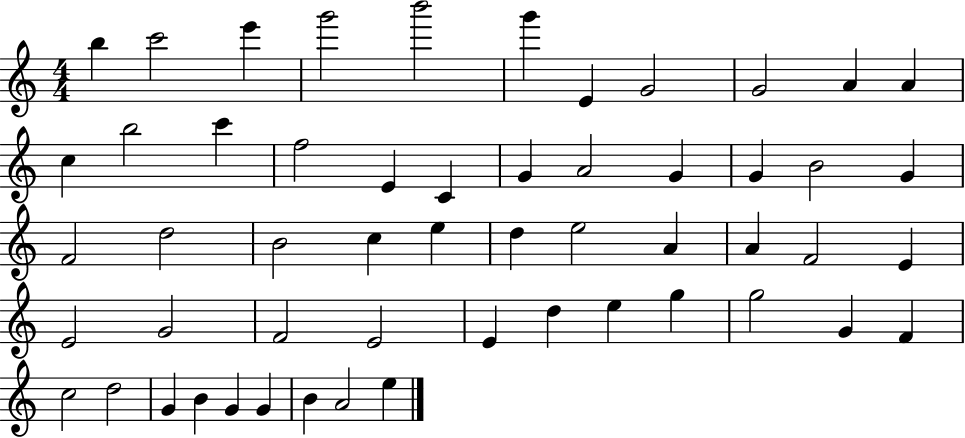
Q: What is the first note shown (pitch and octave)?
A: B5